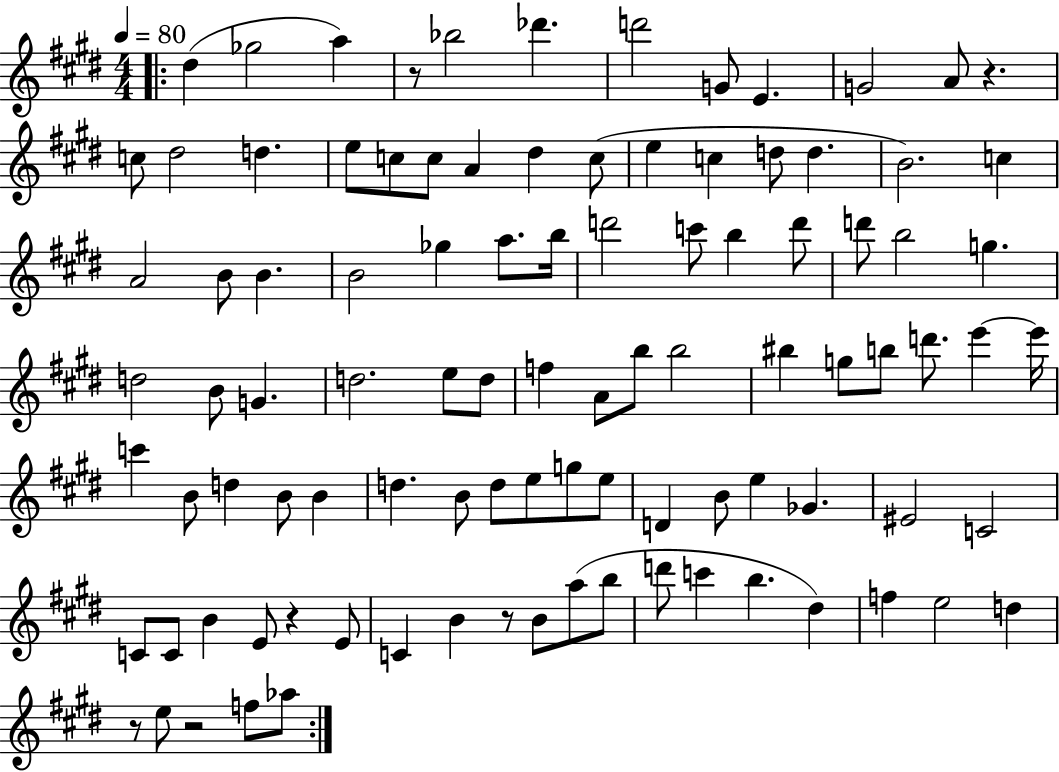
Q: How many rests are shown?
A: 6